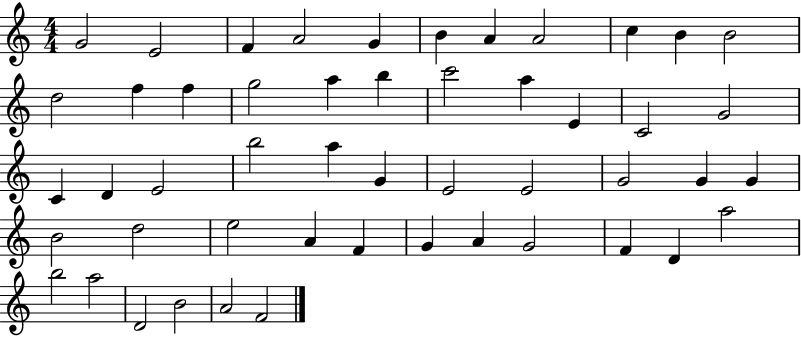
X:1
T:
M:4/4
L:1/8
K:C
G4 E4 | F2 A4 G2 | B2 A2 A4 | c2 B2 B4 |
d4 f2 f2 | g4 a2 b2 | c'4 a2 E2 | C4 G4 |
C2 D2 E4 | b4 a2 G2 | E4 E4 | G4 G2 G2 |
B4 d4 | e4 A2 F2 | G2 A2 G4 | F2 D2 a4 |
b4 a4 | D4 B4 | A4 F4 |]